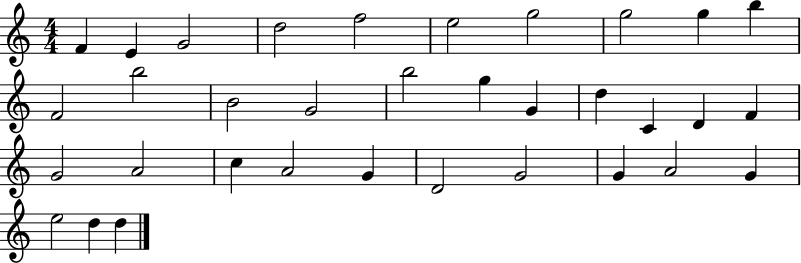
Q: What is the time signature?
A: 4/4